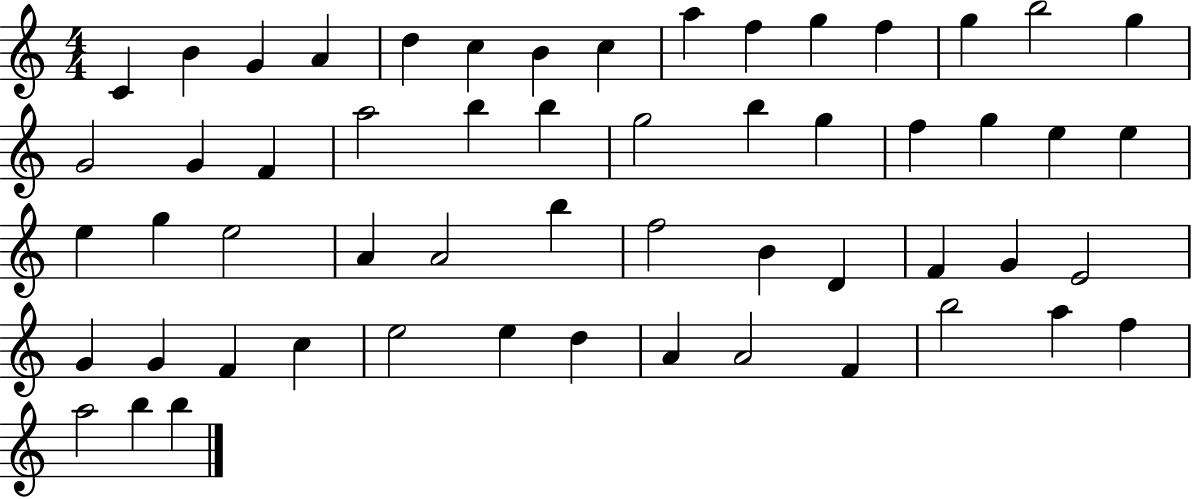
{
  \clef treble
  \numericTimeSignature
  \time 4/4
  \key c \major
  c'4 b'4 g'4 a'4 | d''4 c''4 b'4 c''4 | a''4 f''4 g''4 f''4 | g''4 b''2 g''4 | \break g'2 g'4 f'4 | a''2 b''4 b''4 | g''2 b''4 g''4 | f''4 g''4 e''4 e''4 | \break e''4 g''4 e''2 | a'4 a'2 b''4 | f''2 b'4 d'4 | f'4 g'4 e'2 | \break g'4 g'4 f'4 c''4 | e''2 e''4 d''4 | a'4 a'2 f'4 | b''2 a''4 f''4 | \break a''2 b''4 b''4 | \bar "|."
}